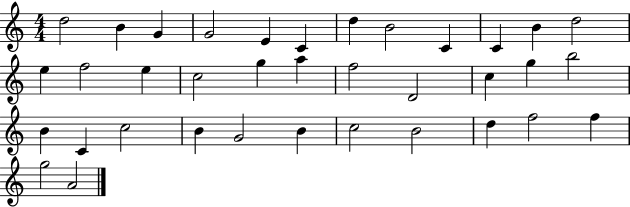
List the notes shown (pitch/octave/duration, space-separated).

D5/h B4/q G4/q G4/h E4/q C4/q D5/q B4/h C4/q C4/q B4/q D5/h E5/q F5/h E5/q C5/h G5/q A5/q F5/h D4/h C5/q G5/q B5/h B4/q C4/q C5/h B4/q G4/h B4/q C5/h B4/h D5/q F5/h F5/q G5/h A4/h